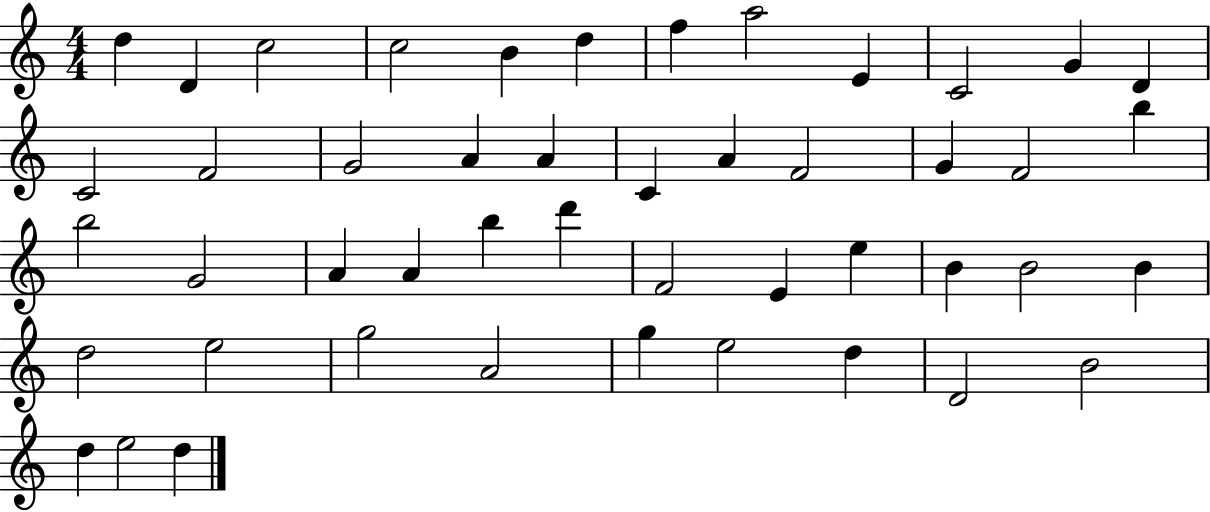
{
  \clef treble
  \numericTimeSignature
  \time 4/4
  \key c \major
  d''4 d'4 c''2 | c''2 b'4 d''4 | f''4 a''2 e'4 | c'2 g'4 d'4 | \break c'2 f'2 | g'2 a'4 a'4 | c'4 a'4 f'2 | g'4 f'2 b''4 | \break b''2 g'2 | a'4 a'4 b''4 d'''4 | f'2 e'4 e''4 | b'4 b'2 b'4 | \break d''2 e''2 | g''2 a'2 | g''4 e''2 d''4 | d'2 b'2 | \break d''4 e''2 d''4 | \bar "|."
}